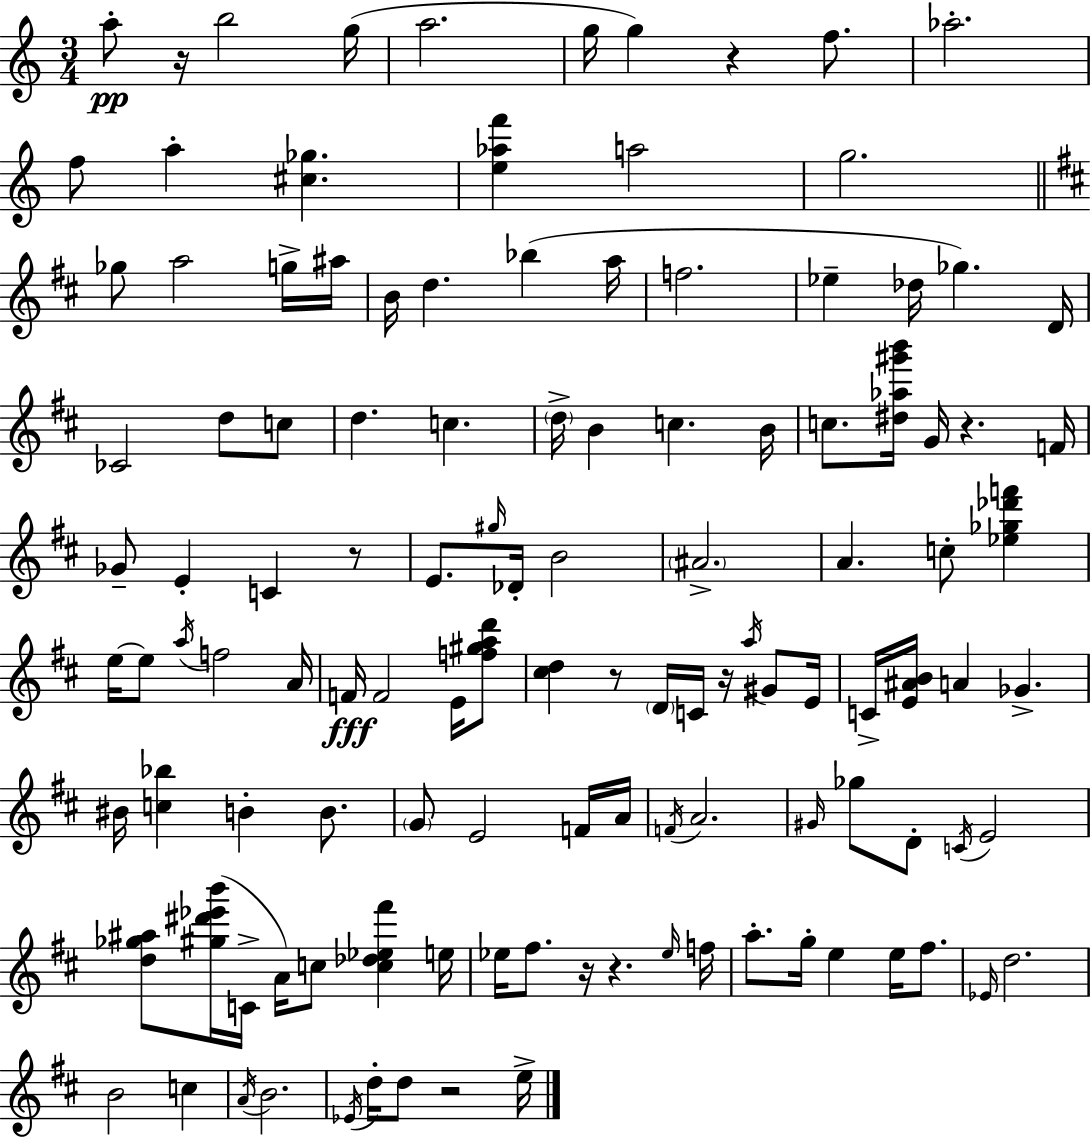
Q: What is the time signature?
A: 3/4